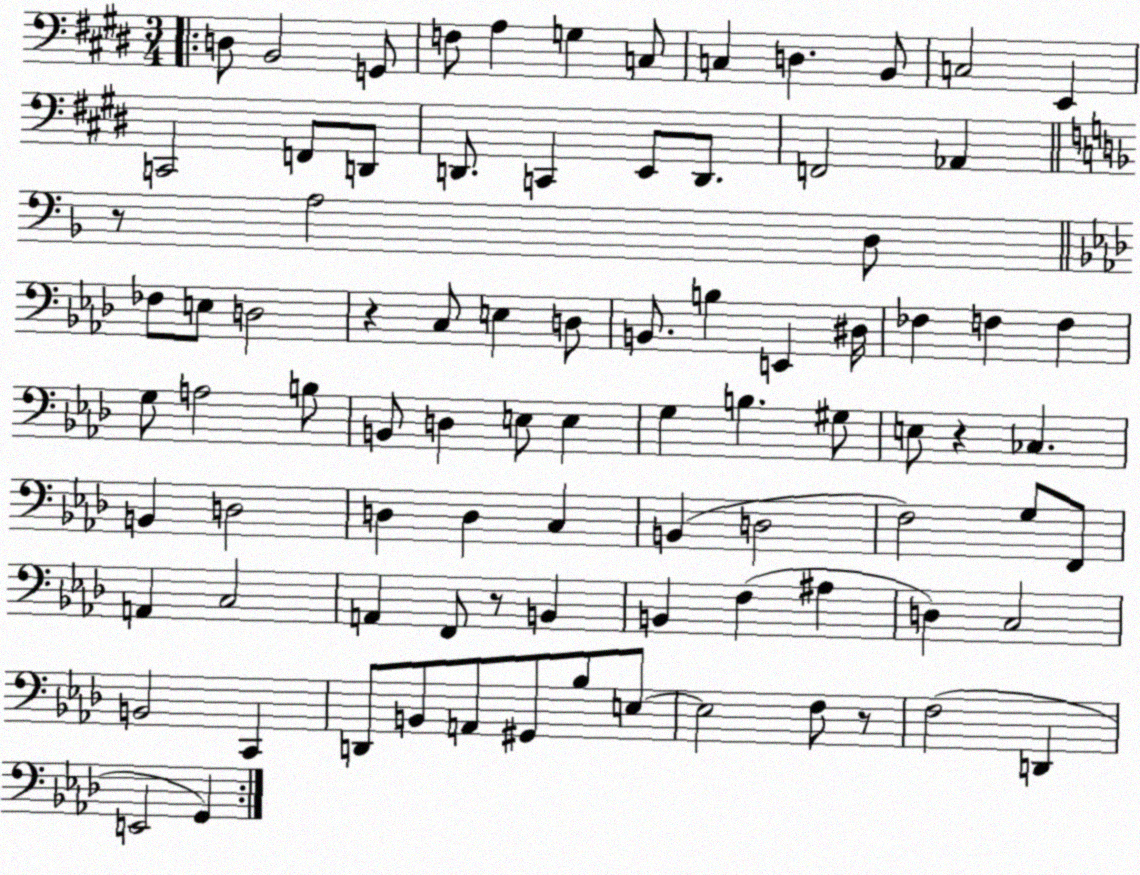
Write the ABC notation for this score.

X:1
T:
M:3/4
L:1/8
K:E clef=bass
|: =D, B,,4 =G,, | =F, A,2 =G,2 =C, | =C,2 =D,3 B,, | =C,4 E,,2 |
=C,,4 =F,, =D,, | =D,,3/2 =C,,2 E,, =D,,3/2 | =F,,4 _A,,2 ||
K:Dm clef=bass
z A,4 D, ||
K:Ab clef=bass
_F, =E, =D,4 | z2 C, =E,2 =D, | =B,,3/2 =B,2 =E,,2 ^D,/2 | _F,2 =F,2 =F,2 |
G, =A,4 =B, | =B,, =D,2 =E, =E,2 | G,2 =B,3 ^G, | =E, z2 _C,3 |
=B,,2 =D,4 | =D,2 =D,2 C,2 | (=B,,2 =D,4 | F,4) G, F,, |
=A,,2 C,4 | =A,,2 F,, z =B,,2 | =B,,2 (F,2 ^A,2 | =D,2) C,4 |
=B,,4 C,,2 | =D,, =B,, =A,, ^G,, _B, =E,- | =E,4 F, z | (F,4 =D,,2 |
=E,,4 G,,2) :|